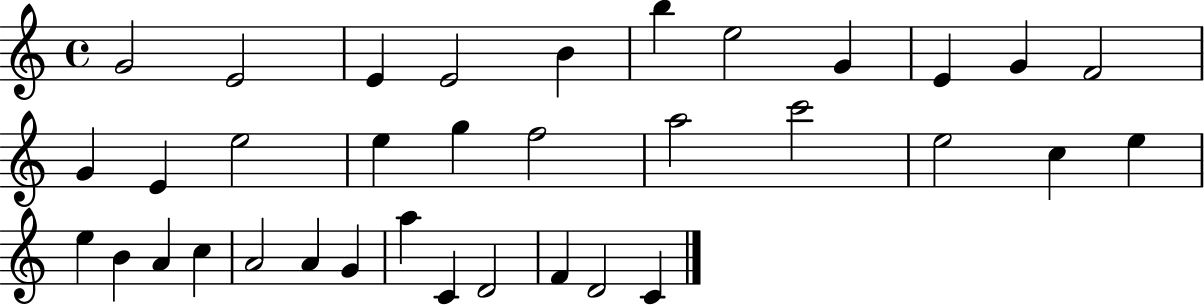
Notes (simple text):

G4/h E4/h E4/q E4/h B4/q B5/q E5/h G4/q E4/q G4/q F4/h G4/q E4/q E5/h E5/q G5/q F5/h A5/h C6/h E5/h C5/q E5/q E5/q B4/q A4/q C5/q A4/h A4/q G4/q A5/q C4/q D4/h F4/q D4/h C4/q